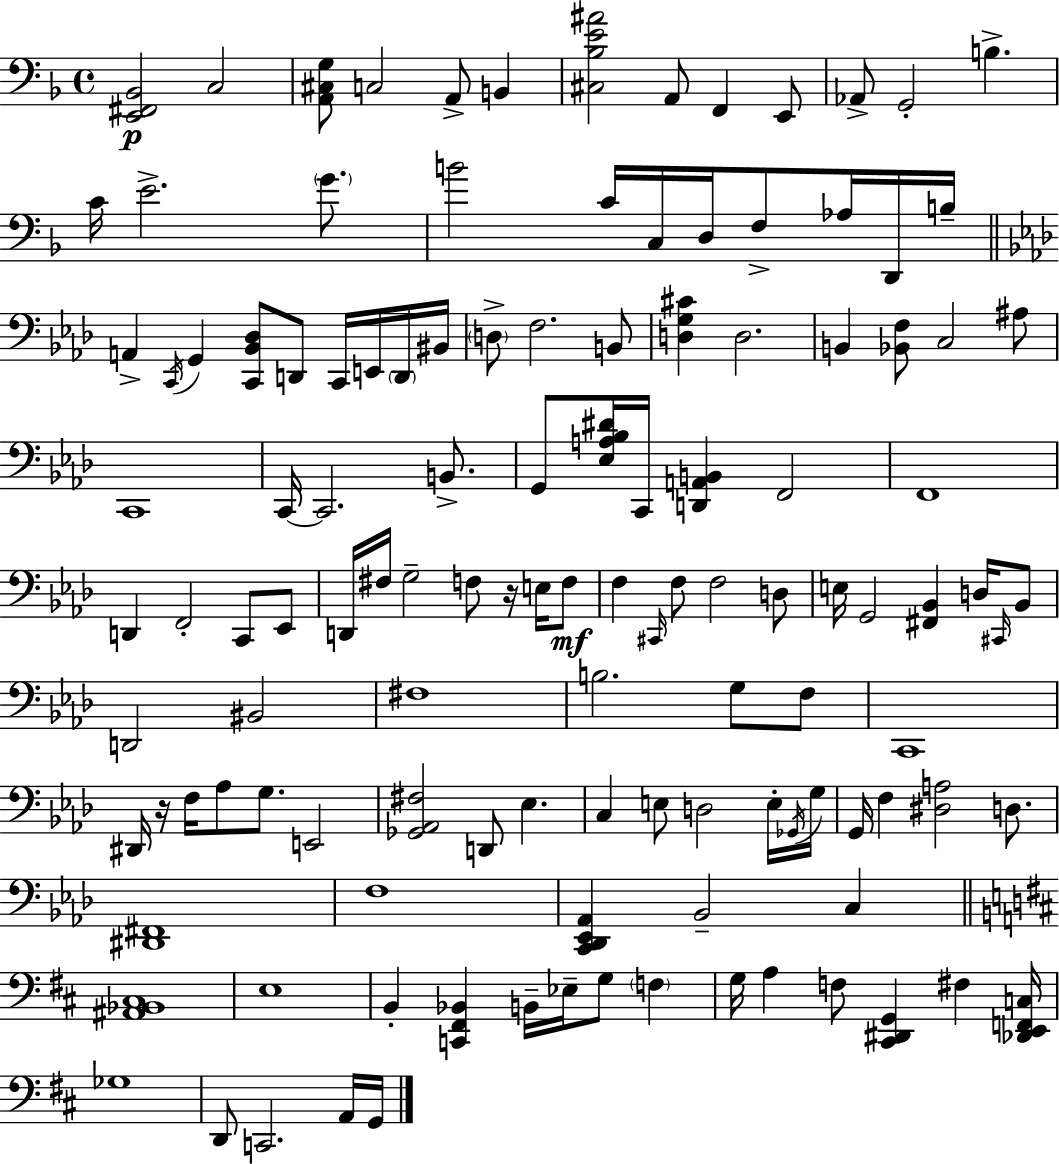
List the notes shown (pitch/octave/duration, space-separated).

[E2,F#2,Bb2]/h C3/h [A2,C#3,G3]/e C3/h A2/e B2/q [C#3,Bb3,E4,A#4]/h A2/e F2/q E2/e Ab2/e G2/h B3/q. C4/s E4/h. G4/e. B4/h C4/s C3/s D3/s F3/e Ab3/s D2/s B3/s A2/q {C2/s} G2/q [C2,Bb2,Db3]/e D2/e C2/s E2/s D2/s B#2/s D3/e F3/h. B2/e [D3,G3,C#4]/q D3/h. B2/q [Bb2,F3]/e C3/h A#3/e C2/w C2/s C2/h. B2/e. G2/e [Eb3,A3,Bb3,D#4]/s C2/s [D2,A2,B2]/q F2/h F2/w D2/q F2/h C2/e Eb2/e D2/s F#3/s G3/h F3/e R/s E3/s F3/e F3/q {C#2/s} F3/e F3/h D3/e E3/s G2/h [F#2,Bb2]/q D3/s {C#2/s} Bb2/e D2/h B#2/h F#3/w B3/h. G3/e F3/e C2/w D#2/s R/s F3/s Ab3/e G3/e. E2/h [Gb2,Ab2,F#3]/h D2/e Eb3/q. C3/q E3/e D3/h E3/s {Gb2/s} G3/s G2/s F3/q [D#3,A3]/h D3/e. [D#2,F#2]/w F3/w [C2,Db2,Eb2,Ab2]/q Bb2/h C3/q [A#2,Bb2,C#3]/w E3/w B2/q [C2,F#2,Bb2]/q B2/s Eb3/s G3/e F3/q G3/s A3/q F3/e [C#2,D#2,G2]/q F#3/q [Db2,E2,F2,C3]/s Gb3/w D2/e C2/h. A2/s G2/s